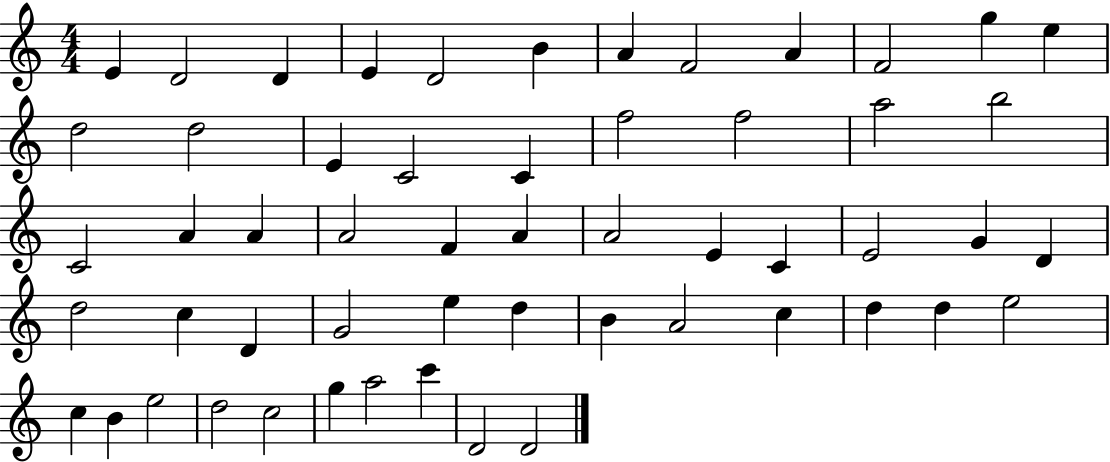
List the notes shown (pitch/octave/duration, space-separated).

E4/q D4/h D4/q E4/q D4/h B4/q A4/q F4/h A4/q F4/h G5/q E5/q D5/h D5/h E4/q C4/h C4/q F5/h F5/h A5/h B5/h C4/h A4/q A4/q A4/h F4/q A4/q A4/h E4/q C4/q E4/h G4/q D4/q D5/h C5/q D4/q G4/h E5/q D5/q B4/q A4/h C5/q D5/q D5/q E5/h C5/q B4/q E5/h D5/h C5/h G5/q A5/h C6/q D4/h D4/h